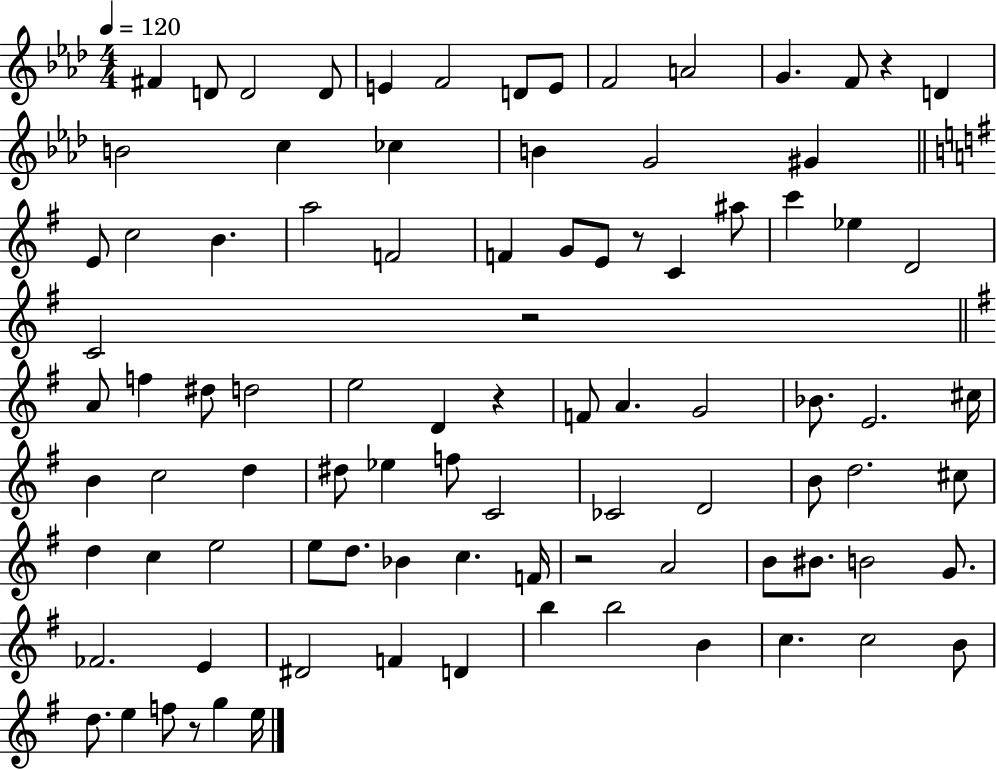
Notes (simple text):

F#4/q D4/e D4/h D4/e E4/q F4/h D4/e E4/e F4/h A4/h G4/q. F4/e R/q D4/q B4/h C5/q Cb5/q B4/q G4/h G#4/q E4/e C5/h B4/q. A5/h F4/h F4/q G4/e E4/e R/e C4/q A#5/e C6/q Eb5/q D4/h C4/h R/h A4/e F5/q D#5/e D5/h E5/h D4/q R/q F4/e A4/q. G4/h Bb4/e. E4/h. C#5/s B4/q C5/h D5/q D#5/e Eb5/q F5/e C4/h Cb4/h D4/h B4/e D5/h. C#5/e D5/q C5/q E5/h E5/e D5/e. Bb4/q C5/q. F4/s R/h A4/h B4/e B#4/e. B4/h G4/e. Fb4/h. E4/q D#4/h F4/q D4/q B5/q B5/h B4/q C5/q. C5/h B4/e D5/e. E5/q F5/e R/e G5/q E5/s